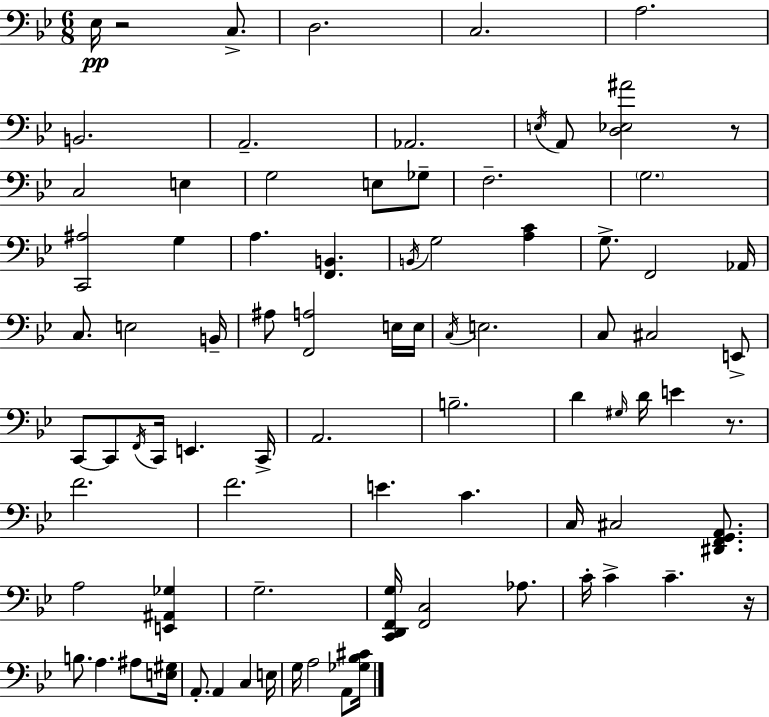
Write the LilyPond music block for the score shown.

{
  \clef bass
  \numericTimeSignature
  \time 6/8
  \key bes \major
  ees16\pp r2 c8.-> | d2. | c2. | a2. | \break b,2. | a,2.-- | aes,2. | \acciaccatura { e16 } a,8 <d ees ais'>2 r8 | \break c2 e4 | g2 e8 ges8-- | f2.-- | \parenthesize g2. | \break <c, ais>2 g4 | a4. <f, b,>4. | \acciaccatura { b,16 } g2 <a c'>4 | g8.-> f,2 aes,16 | \break c8. e2 b,16-- | ais8 <f, a>2 e16 e16 | \acciaccatura { c16 } e2. | c8 cis2 e,8-> | \break c,8~ c,8 \acciaccatura { f,16 } c,16 e,4. c,16-> | a,2. | b2.-- | d'4 \grace { gis16 } d'16 e'4 r8. | \break f'2. | f'2. | e'4. c'4. | c16 cis2 <dis, f, g, a,>8. | \break a2 <e, ais, ges>4 | g2.-- | <c, d, f, g>16 <f, c>2 aes8. | c'16-. c'4-> c'4.-- r16 | \break b8. a4. ais8 <e gis>16 | a,8.-. a,4 c4 e16 | g16 a2 a,8 <ges bes cis'>16 | \bar "|."
}